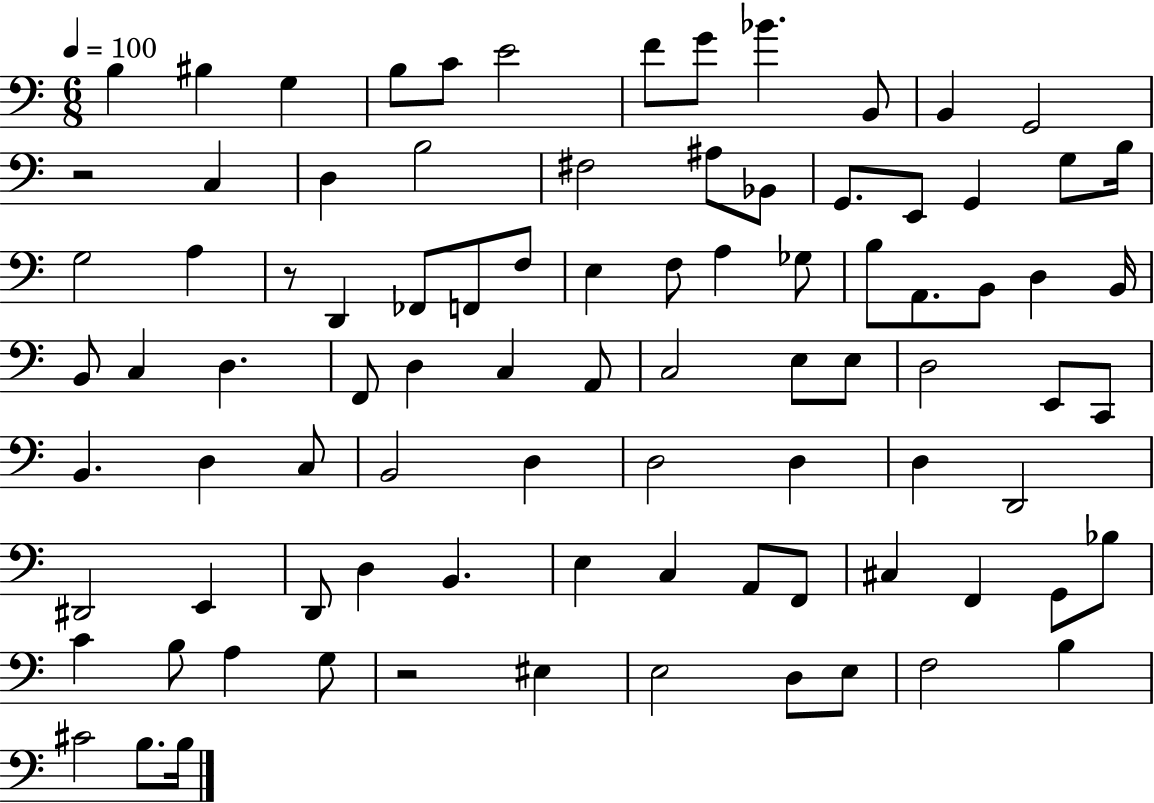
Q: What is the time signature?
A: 6/8